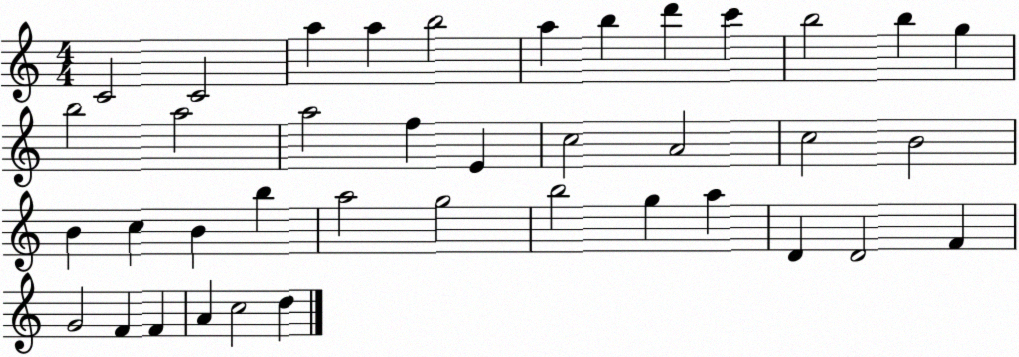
X:1
T:
M:4/4
L:1/8
K:C
C4 C4 | a2 a2 b4 | a2 b2 d'2 c'2 | b4 b2 g2 |
b4 a4 | a4 f2 E2 | c4 A4 | c4 B4 |
B2 c2 B2 b2 | a4 g4 | b4 g2 a2 | D2 D4 F2 |
G4 F2 F2 | A2 c4 d2 |]